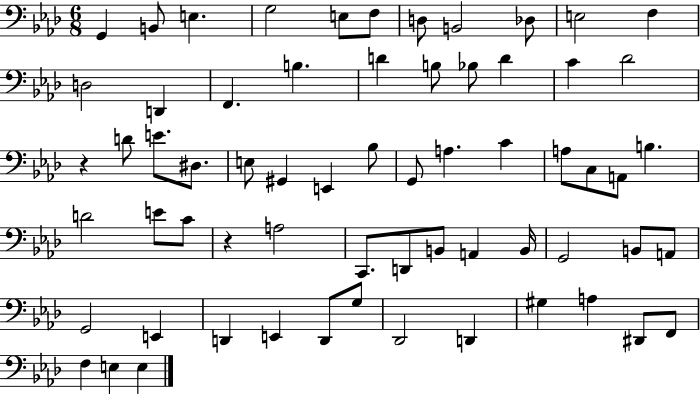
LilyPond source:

{
  \clef bass
  \numericTimeSignature
  \time 6/8
  \key aes \major
  g,4 b,8 e4. | g2 e8 f8 | d8 b,2 des8 | e2 f4 | \break d2 d,4 | f,4. b4. | d'4 b8 bes8 d'4 | c'4 des'2 | \break r4 d'8 e'8. dis8. | e8 gis,4 e,4 bes8 | g,8 a4. c'4 | a8 c8 a,8 b4. | \break d'2 e'8 c'8 | r4 a2 | c,8. d,8 b,8 a,4 b,16 | g,2 b,8 a,8 | \break g,2 e,4 | d,4 e,4 d,8 g8 | des,2 d,4 | gis4 a4 dis,8 f,8 | \break f4 e4 e4 | \bar "|."
}